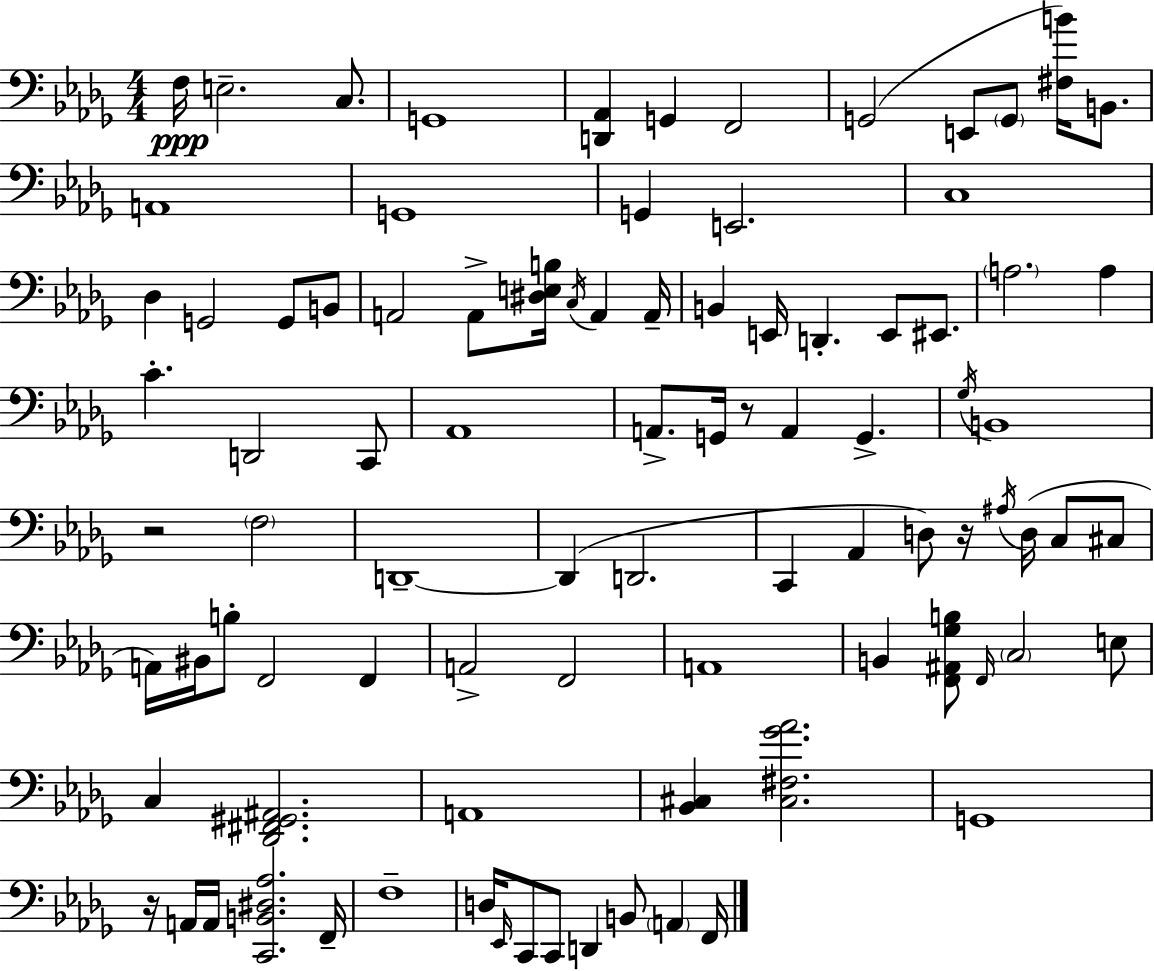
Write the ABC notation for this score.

X:1
T:
M:4/4
L:1/8
K:Bbm clef=bass
!ppp!F,/2 !tenuto!=E,6 C,3/2 | =G,,8 | [=D,,A,,]2 =G,,2 F,,4 | (=G,,4 =E,, =G,, [^F,=B]/2) =B,,3/2 |
=A,,8 | =G,,8 | =G,,2 =E,,6 | C,8 |
D,2 =G,,4 =G,, =B,, | =A,,4 !accent!=A,, [^D,=E,=B,]/2 {/C,/2} =A,,2 !tenuto!=A,,/2 | =B,,2 =E,,/2 .=D,,3 =E,, ^E,,3/2 | =A,6 =A,2 |
.C3 =D,,4 C,, | A,,8 | !accent!=A,,3/2 =G,,/2 z =A,,2 !accent!=G,,3 | {/G,/2} =B,,8 |
z4 F,4 | !tenuto!=D,,8- | (=D,,2 =D,,6 | C,,2 A,,2 =D,) z/2 {/^A,/2} (=D,/2 C, ^C, |
=A,,/2) ^B,,/2 .=B, F,,4 F,,2 | !accent!=A,,4 F,,4 | =A,,8 | =B,,2 [F,,^A,,G,=B,] {F,,/2} C,4 =E, |
C,2 [D,,^F,,^G,,^A,,]6 | =A,,8 | [B,,^C,]2 [^C,^F,GA]6 | =G,,8 |
z/2 =A,,/2 =A,,/2 [C,,=B,,^D,_A,]6 !tenuto!F,,/2 | !tenuto!F,8 | =D,/2 {E,,/2} C,, C,, =D,,2 =B,, =A,,2 F,,/2 |]